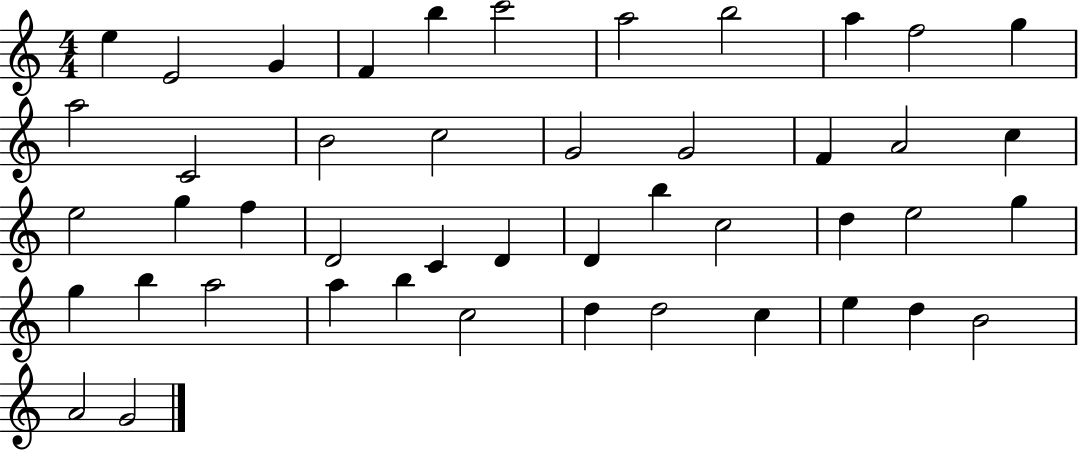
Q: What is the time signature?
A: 4/4